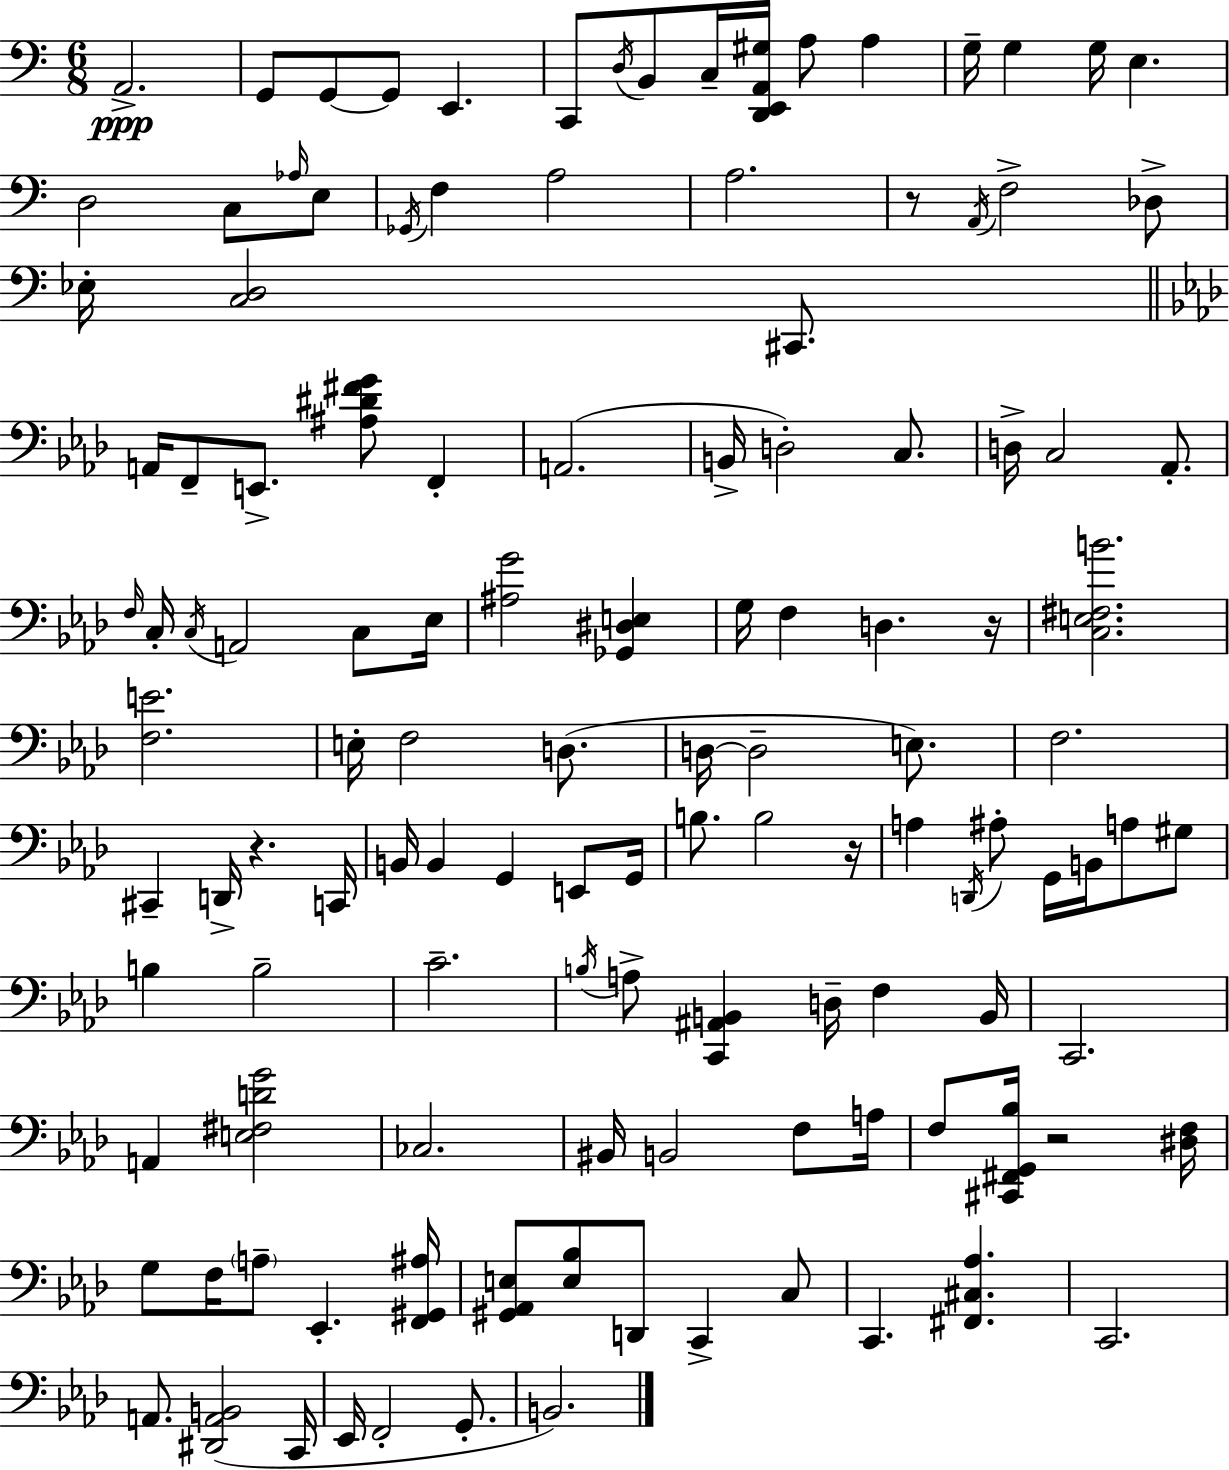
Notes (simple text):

A2/h. G2/e G2/e G2/e E2/q. C2/e {D3/s} B2/e C3/s [D2,E2,A2,G#3]/s A3/e A3/q G3/s G3/q G3/s E3/q. D3/h C3/e {Ab3/s} E3/e {Gb2/s} F3/q A3/h A3/h. R/e {A2/s} F3/h Db3/e Eb3/s [C3,D3]/h C#2/e. A2/s F2/e E2/e. [A#3,D#4,F#4,G4]/e F2/q A2/h. B2/s D3/h C3/e. D3/s C3/h Ab2/e. {F3/s} C3/s {C3/s} A2/h C3/e Eb3/s [A#3,G4]/h [Gb2,D#3,E3]/q G3/s F3/q D3/q. R/s [C3,E3,F#3,B4]/h. [F3,E4]/h. E3/s F3/h D3/e. D3/s D3/h E3/e. F3/h. C#2/q D2/s R/q. C2/s B2/s B2/q G2/q E2/e G2/s B3/e. B3/h R/s A3/q {D2/s} A#3/e G2/s B2/s A3/e G#3/e B3/q B3/h C4/h. {B3/s} A3/e [C2,A#2,B2]/q D3/s F3/q B2/s C2/h. A2/q [E3,F#3,D4,G4]/h Cb3/h. B#2/s B2/h F3/e A3/s F3/e [C#2,F#2,G2,Bb3]/s R/h [D#3,F3]/s G3/e F3/s A3/e Eb2/q. [F2,G#2,A#3]/s [G#2,Ab2,E3]/e [E3,Bb3]/e D2/e C2/q C3/e C2/q. [F#2,C#3,Ab3]/q. C2/h. A2/e. [D#2,A2,B2]/h C2/s Eb2/s F2/h G2/e. B2/h.